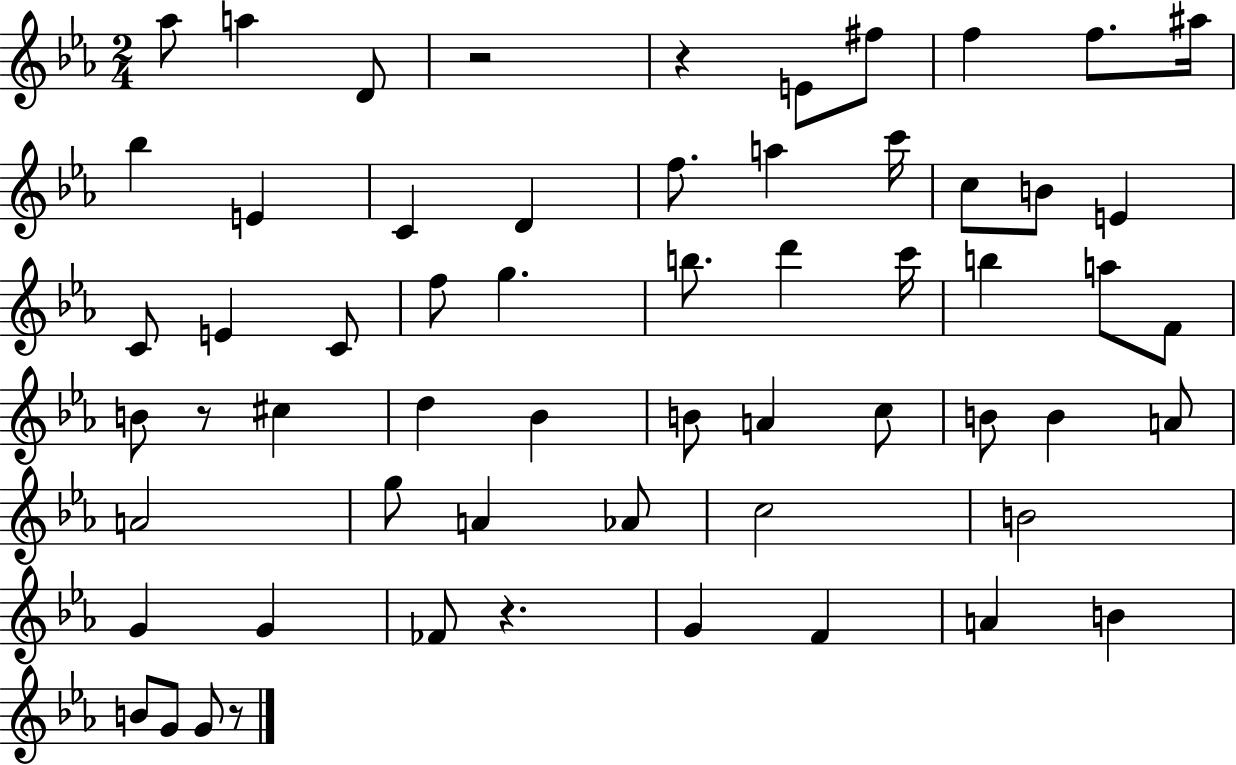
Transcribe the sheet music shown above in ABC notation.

X:1
T:
M:2/4
L:1/8
K:Eb
a =a2 D | z4 | z2 =E ^f | f2 f3/2 ^a/2 |
b2 =E2 | C2 D2 | f3/2 =a2 c'/2 | c =B =E2 |
C =E2 C | f g3 | =b3/2 d'2 c'/2 | =b2 =a F |
=B z ^c2 | d2 B2 | =B =A2 c | =B =B2 =A |
=A4 | g =A2 _A | c4 | =B4 |
G2 G2 | _F z3 | G2 F2 | =A2 =B2 |
=B G G z |]